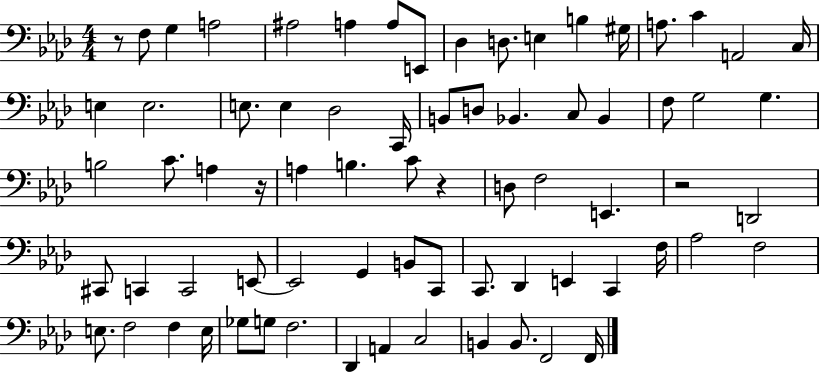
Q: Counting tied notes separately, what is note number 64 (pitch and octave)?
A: A2